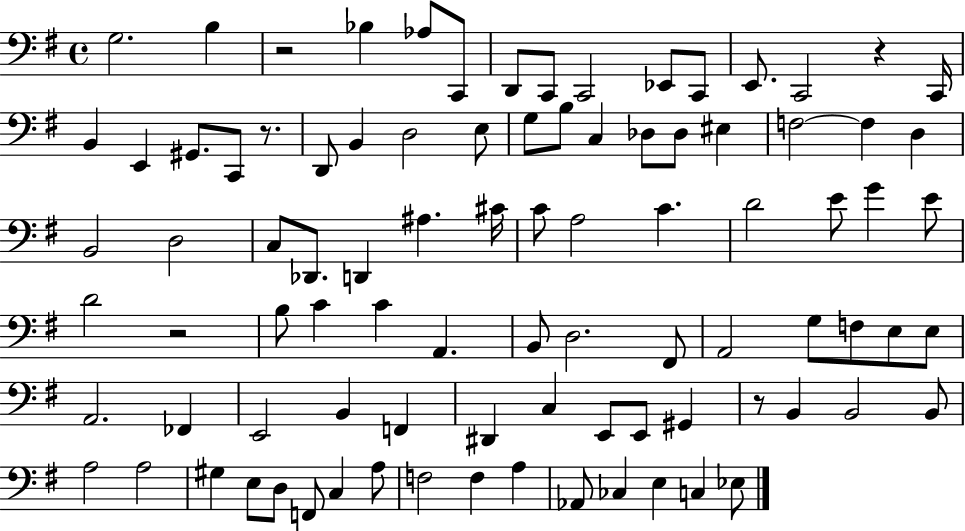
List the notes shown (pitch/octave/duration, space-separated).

G3/h. B3/q R/h Bb3/q Ab3/e C2/e D2/e C2/e C2/h Eb2/e C2/e E2/e. C2/h R/q C2/s B2/q E2/q G#2/e. C2/e R/e. D2/e B2/q D3/h E3/e G3/e B3/e C3/q Db3/e Db3/e E#3/q F3/h F3/q D3/q B2/h D3/h C3/e Db2/e. D2/q A#3/q. C#4/s C4/e A3/h C4/q. D4/h E4/e G4/q E4/e D4/h R/h B3/e C4/q C4/q A2/q. B2/e D3/h. F#2/e A2/h G3/e F3/e E3/e E3/e A2/h. Fb2/q E2/h B2/q F2/q D#2/q C3/q E2/e E2/e G#2/q R/e B2/q B2/h B2/e A3/h A3/h G#3/q E3/e D3/e F2/e C3/q A3/e F3/h F3/q A3/q Ab2/e Cb3/q E3/q C3/q Eb3/e